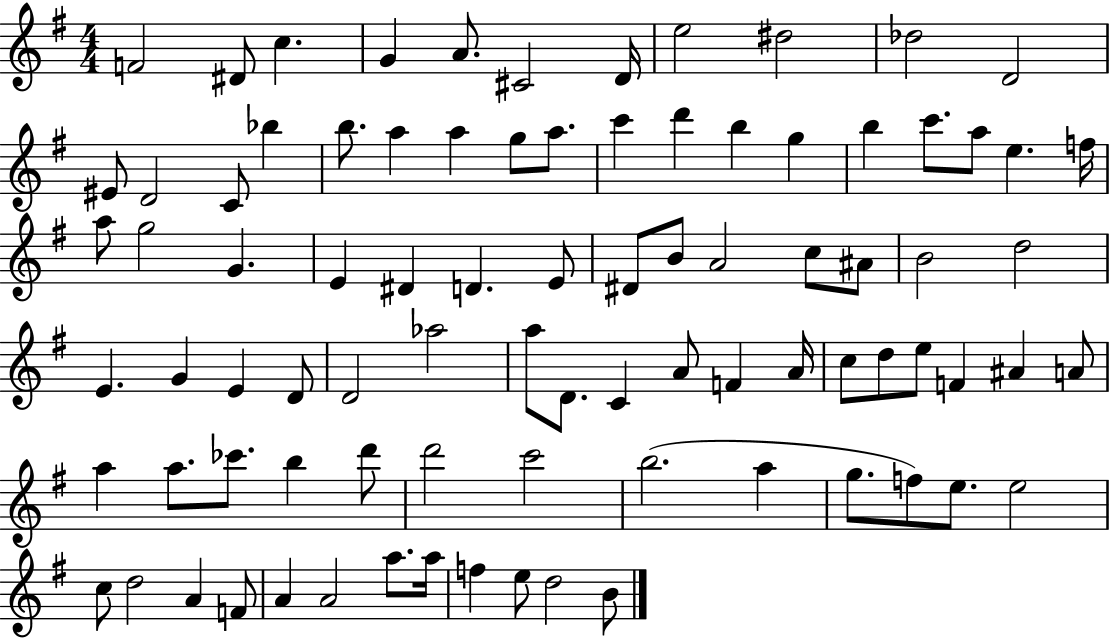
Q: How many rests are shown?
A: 0